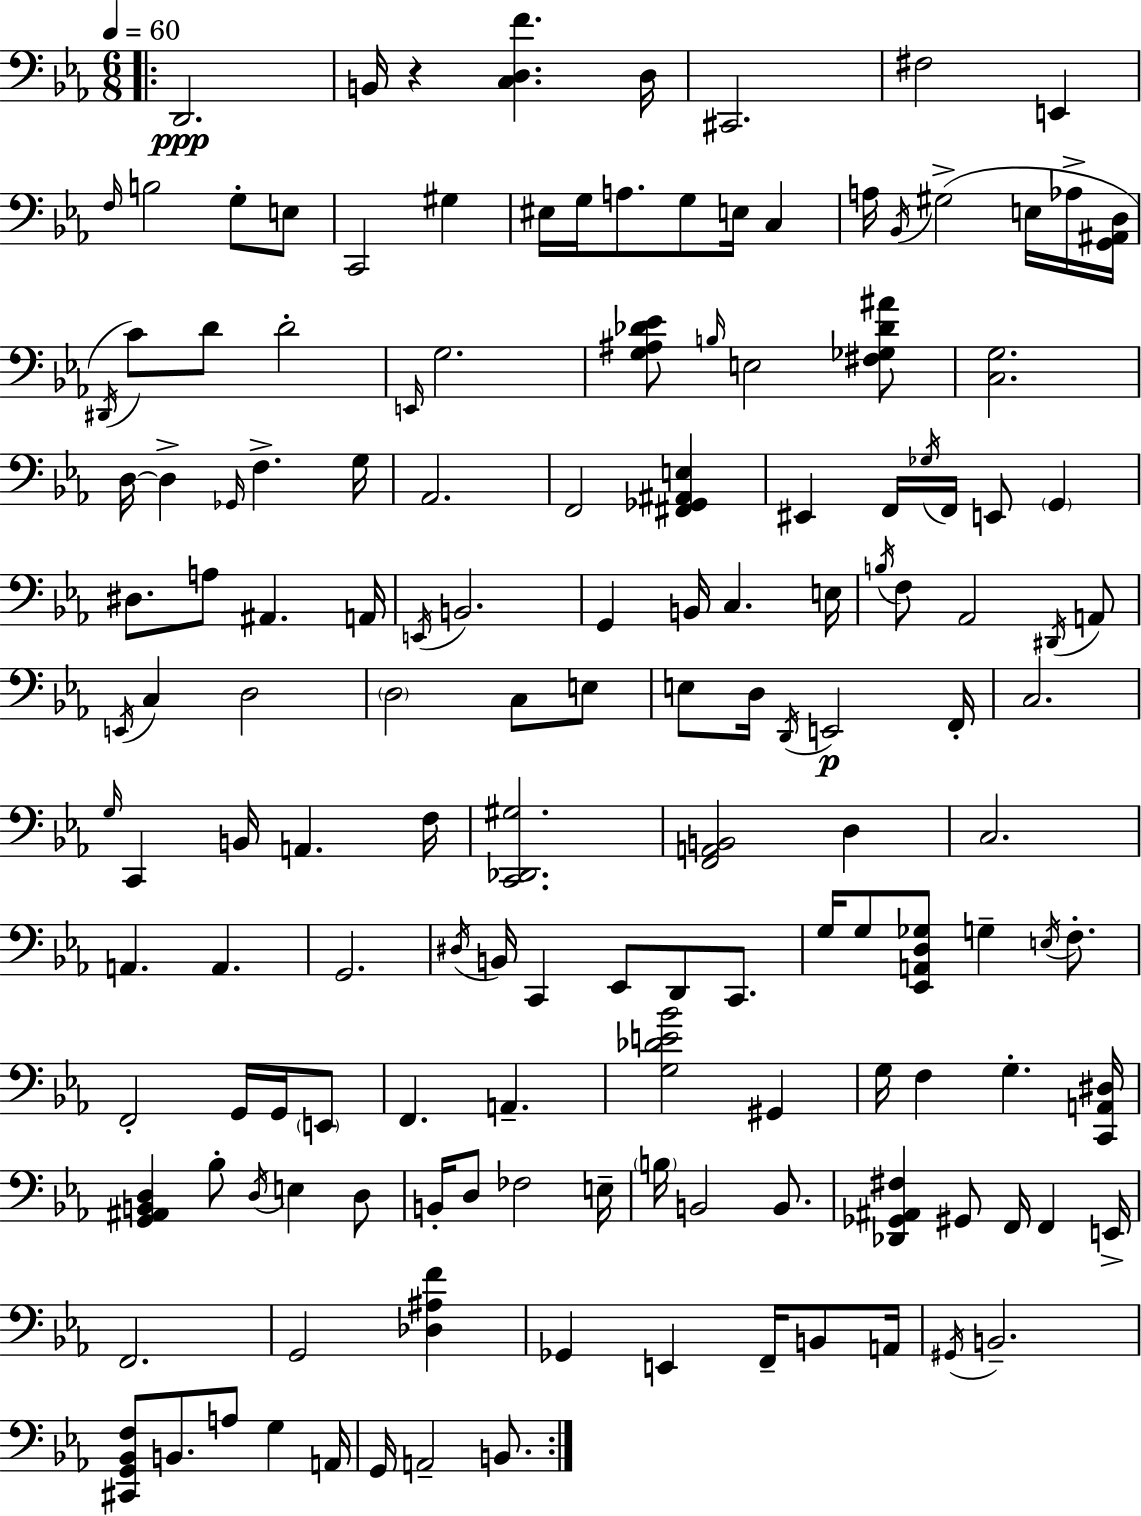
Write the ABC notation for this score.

X:1
T:
M:6/8
L:1/8
Q:1/4=60
K:Cm clef=bass
|: !ppp!D,,6 | =B,,/2 z2 [C,D,F]3 D,/2 | ^C,,6 | ^F,4 =E,,2 |
{F,/2} =B,4 .G, =E, | C,,4 ^G,2 | ^E,/2 G,/2 =A,3/2 G, =E,/2 C,2 | =A,/2 {/B,,/2} (!accent!^G,4 =E,/2 !accent!_A,/2 [=G,,^A,,D,]/2 |
{/^D,,/2} C) =D .=D4 | {=E,,/2} G,6 | [G,^A,_DE] {=B,/2} =E,4 [^F,_G,_D^A] | [C,G,]6 |
D,/2- !accent!D,2 {_G,,/2} !accent!F,3 =G,/2 | A,,6 | F,,4 [^F,,_G,,^A,,=E,]2 | ^E,,2 F,,/2 {/_G,/2} F,,/2 =E,, =G,,2 |
^D,3/2 =A, ^A,,3 =A,,/2 | {/=E,,/2} =B,,6 | G,,2 =B,,/2 C,3 =E,/2 | {/=B,/2} F, A,,4 {/^D,,/2} =A,, |
{/=E,,/2} C,2 D,4 | D,4 C, =E, | =E, D,/2 {/D,,/2} !p!=E,,4 .F,,/2 | C,6 |
{G,/2} C,,2 =B,,/2 =A,,3 F,/2 | [C,,_D,,^G,]6 | [F,,=A,,=B,,]4 D,2 | C,6 |
=A,,3 =A,,3 | G,,6 | {/^D,/2} =B,,/2 C,,2 E,, =D,, C,,3/2 | G,/2 G, [E,,=A,,D,_G,] !tenuto!=G,2 {/=E,/2} .F,3/2 |
.F,,4 G,,/2 G,,/2 =E,, | F,,3 !tenuto!=A,,3 | [G,_D=EB]4 ^G,,2 | G,/2 F,2 .G,3 [C,,=A,,^D,]/2 |
[G,,^A,,=B,,D,]2 ._B, {/D,/2} =E,2 D, | .=B,,/2 D, _F,4 !tenuto!=E,/2 | =B,/2 =B,,4 =B,,3/2 | [_D,,_G,,^A,,^F,]2 ^G,, =F,,/2 =F,,2 !accent!=E,,/2 |
F,,6 | G,,4 [_D,^A,F]2 | _G,,2 =E,,2 !tenuto!F,,/2 =B,, =A,,/2 | {/^G,,/2} !tenuto!=B,,6 |
[^C,,G,,B,,F,] =B,,3/2 =A, G,2 =A,,/2 | G,,/2 !tenuto!=A,,4 =B,,3/2 :|